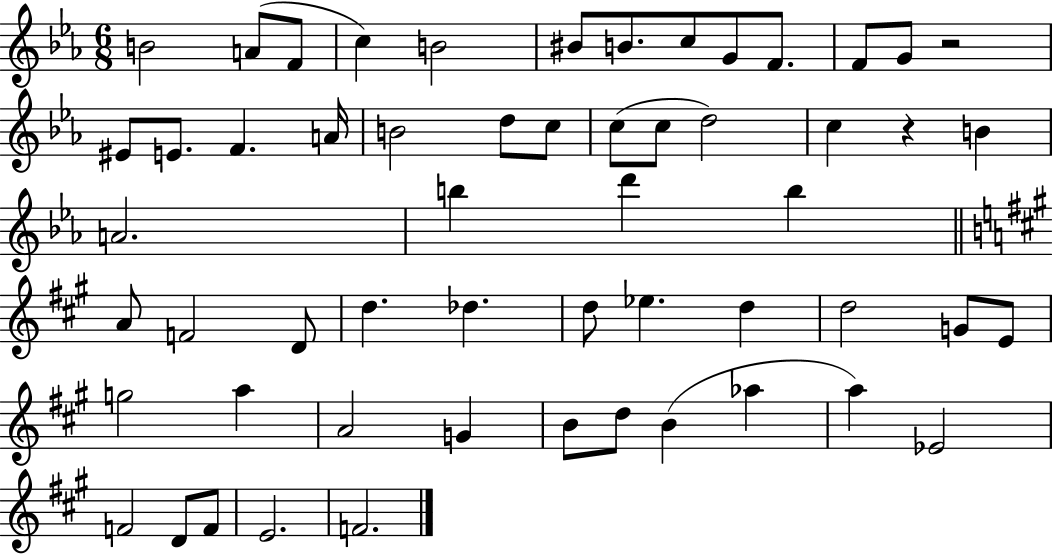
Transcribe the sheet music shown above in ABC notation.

X:1
T:
M:6/8
L:1/8
K:Eb
=B4 (=A F | c2) =B4 | ^B =B3/2 c G F3/2 | F G z4 |
^E =E3/2 F3 =A/2 | =B4 d c | (c c d4) | c2 z2 =B2 |
=A6 | =b2 d'2 =b2 ||
K:A
A =F4 D | d3 _d3 | d _e3 d2 | d4 =G E |
=g4 a2 | A4 =G2 | B d (B2 _a2 | a2) _E4 |
=F4 D =F | E6 | =F6 |]